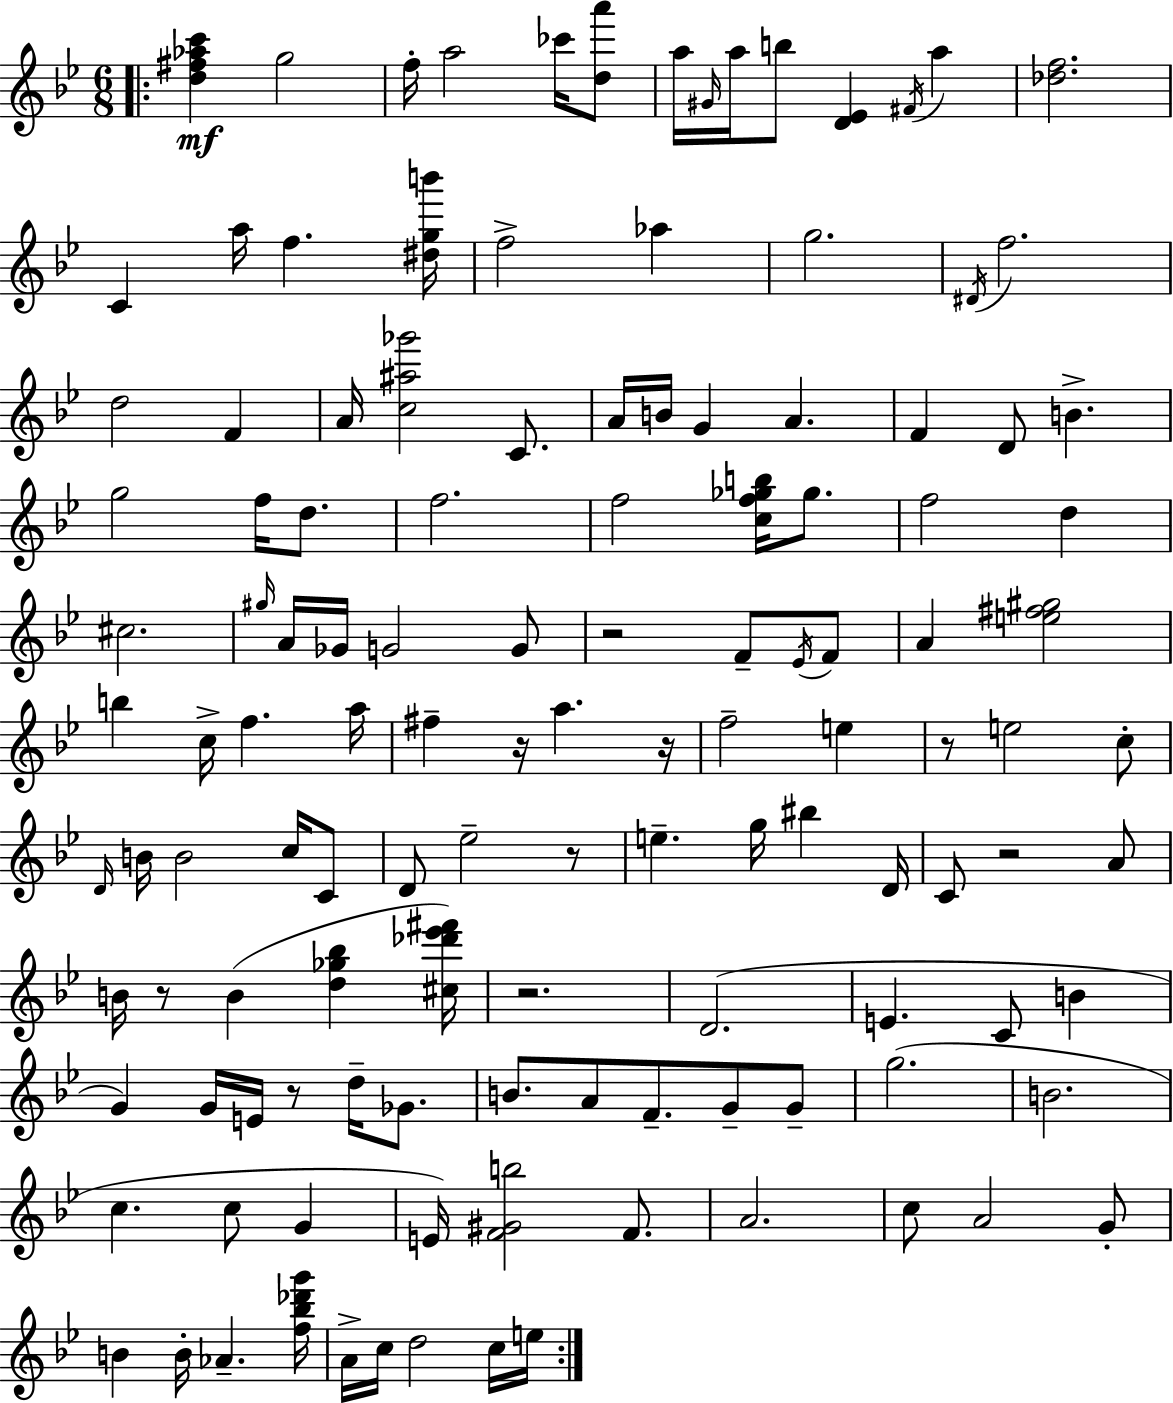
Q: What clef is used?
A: treble